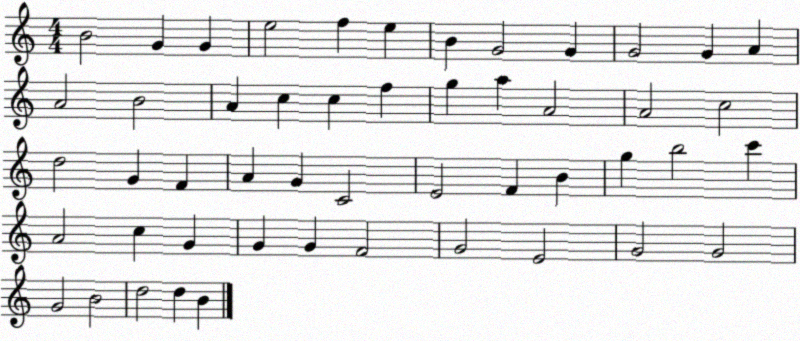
X:1
T:
M:4/4
L:1/8
K:C
B4 G2 G2 | e4 f2 e2 | B2 G4 G2 | G4 G2 A2 |
A4 B4 | A2 c2 c2 f2 | g2 a2 A4 | A4 c4 |
d4 G2 F2 | A2 G2 C4 | E4 F2 B2 | g2 b4 c'2 |
A4 c2 G2 | G2 G2 F4 | G4 E4 | G4 G4 |
G4 B4 | d4 d2 B2 |]